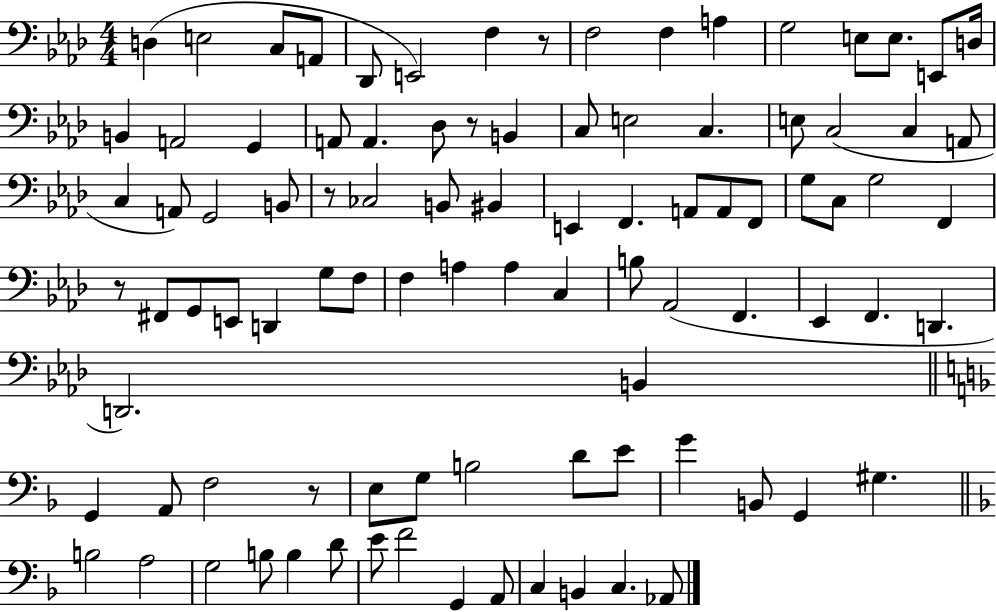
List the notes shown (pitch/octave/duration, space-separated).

D3/q E3/h C3/e A2/e Db2/e E2/h F3/q R/e F3/h F3/q A3/q G3/h E3/e E3/e. E2/e D3/s B2/q A2/h G2/q A2/e A2/q. Db3/e R/e B2/q C3/e E3/h C3/q. E3/e C3/h C3/q A2/e C3/q A2/e G2/h B2/e R/e Cb3/h B2/e B#2/q E2/q F2/q. A2/e A2/e F2/e G3/e C3/e G3/h F2/q R/e F#2/e G2/e E2/e D2/q G3/e F3/e F3/q A3/q A3/q C3/q B3/e Ab2/h F2/q. Eb2/q F2/q. D2/q. D2/h. B2/q G2/q A2/e F3/h R/e E3/e G3/e B3/h D4/e E4/e G4/q B2/e G2/q G#3/q. B3/h A3/h G3/h B3/e B3/q D4/e E4/e F4/h G2/q A2/e C3/q B2/q C3/q. Ab2/e